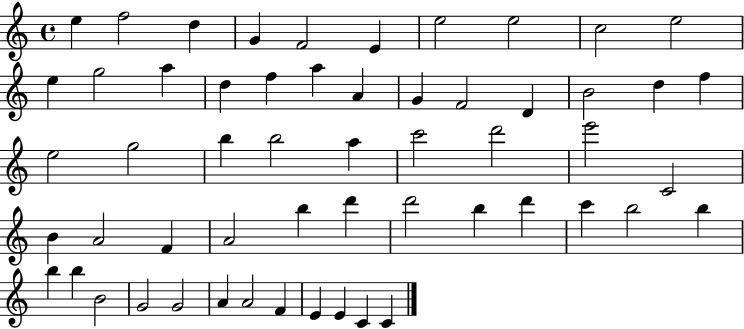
{
  \clef treble
  \time 4/4
  \defaultTimeSignature
  \key c \major
  e''4 f''2 d''4 | g'4 f'2 e'4 | e''2 e''2 | c''2 e''2 | \break e''4 g''2 a''4 | d''4 f''4 a''4 a'4 | g'4 f'2 d'4 | b'2 d''4 f''4 | \break e''2 g''2 | b''4 b''2 a''4 | c'''2 d'''2 | e'''2 c'2 | \break b'4 a'2 f'4 | a'2 b''4 d'''4 | d'''2 b''4 d'''4 | c'''4 b''2 b''4 | \break b''4 b''4 b'2 | g'2 g'2 | a'4 a'2 f'4 | e'4 e'4 c'4 c'4 | \break \bar "|."
}